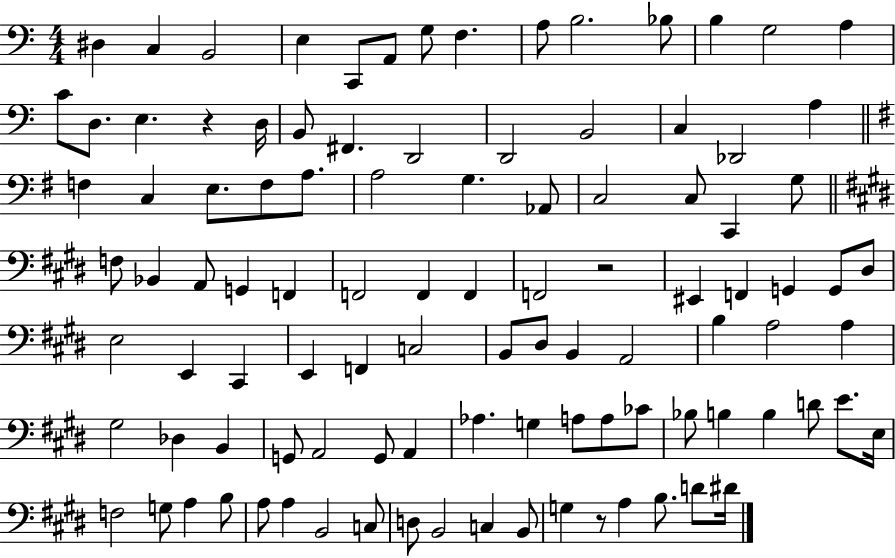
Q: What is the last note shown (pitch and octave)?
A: D#4